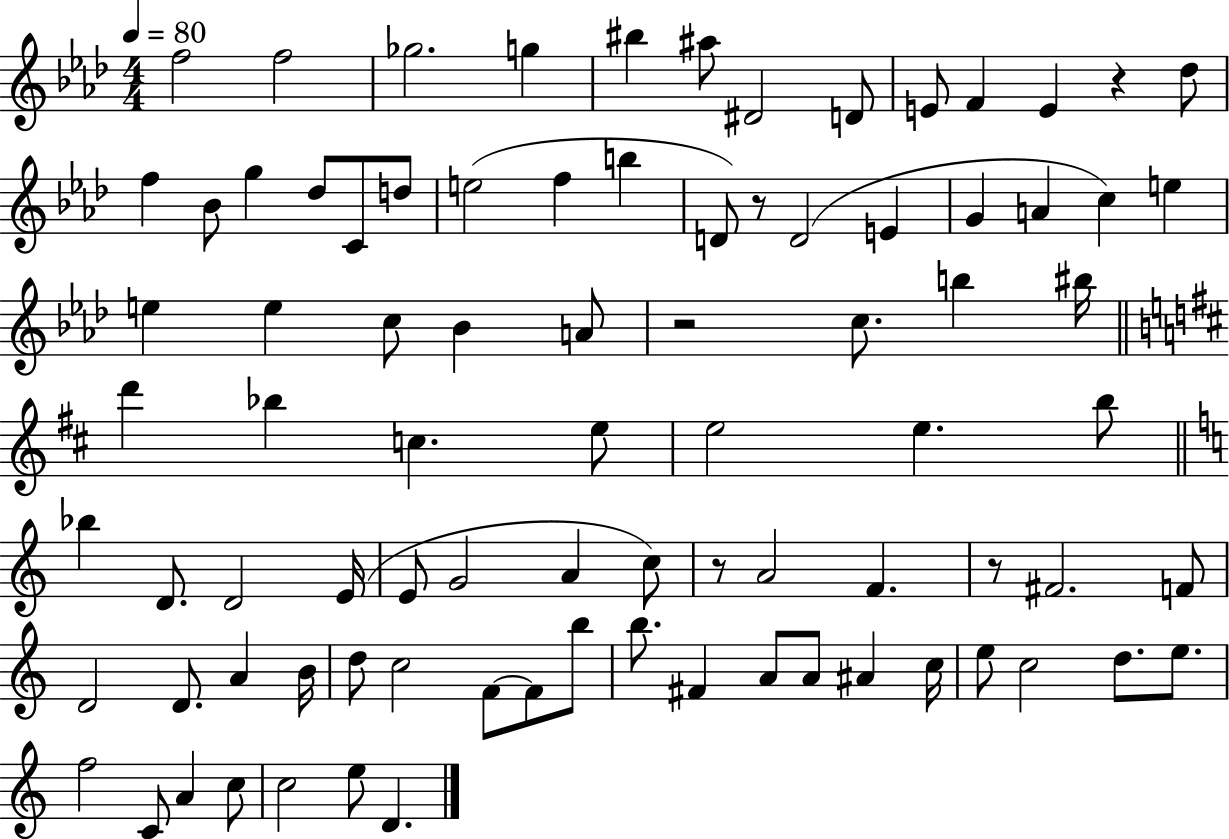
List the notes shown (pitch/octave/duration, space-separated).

F5/h F5/h Gb5/h. G5/q B#5/q A#5/e D#4/h D4/e E4/e F4/q E4/q R/q Db5/e F5/q Bb4/e G5/q Db5/e C4/e D5/e E5/h F5/q B5/q D4/e R/e D4/h E4/q G4/q A4/q C5/q E5/q E5/q E5/q C5/e Bb4/q A4/e R/h C5/e. B5/q B#5/s D6/q Bb5/q C5/q. E5/e E5/h E5/q. B5/e Bb5/q D4/e. D4/h E4/s E4/e G4/h A4/q C5/e R/e A4/h F4/q. R/e F#4/h. F4/e D4/h D4/e. A4/q B4/s D5/e C5/h F4/e F4/e B5/e B5/e. F#4/q A4/e A4/e A#4/q C5/s E5/e C5/h D5/e. E5/e. F5/h C4/e A4/q C5/e C5/h E5/e D4/q.